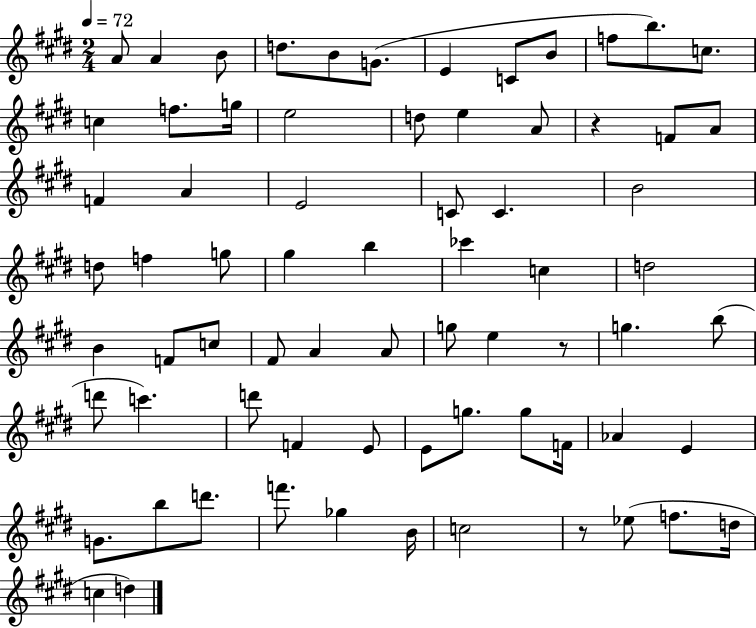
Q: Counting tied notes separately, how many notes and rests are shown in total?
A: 71